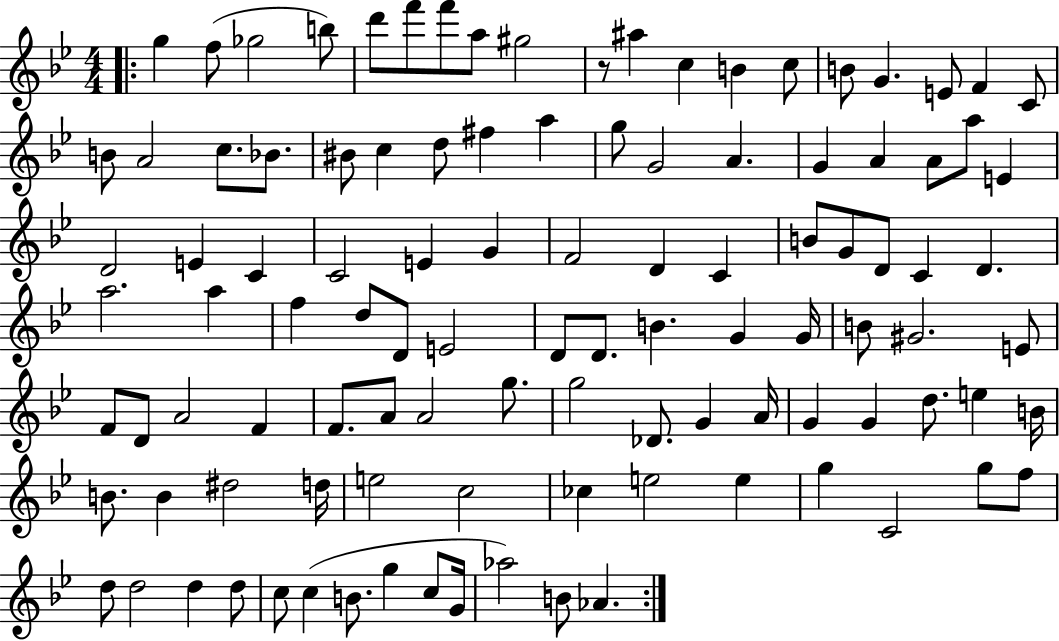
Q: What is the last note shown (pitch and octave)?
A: Ab4